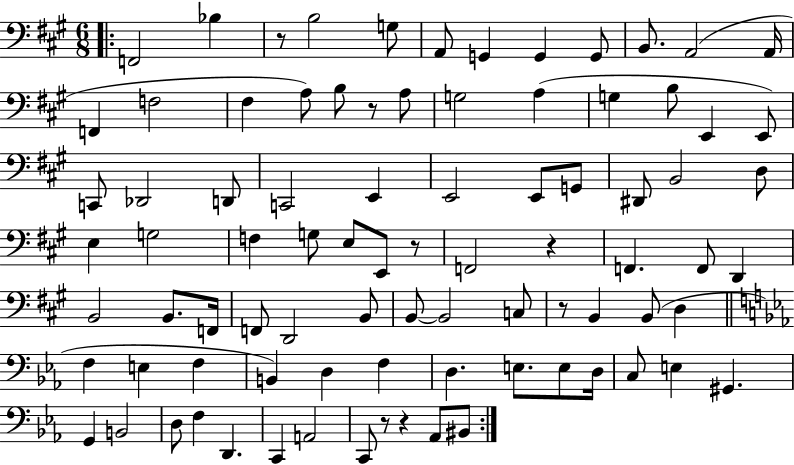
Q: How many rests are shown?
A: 7